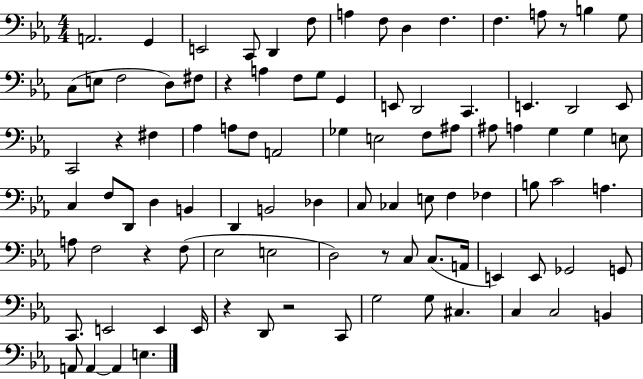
A2/h. G2/q E2/h C2/e D2/q F3/e A3/q F3/e D3/q F3/q. F3/q. A3/e R/e B3/q G3/e C3/e E3/e F3/h D3/e F#3/e R/q A3/q F3/e G3/e G2/q E2/e D2/h C2/q. E2/q. D2/h E2/e C2/h R/q F#3/q Ab3/q A3/e F3/e A2/h Gb3/q E3/h F3/e A#3/e A#3/e A3/q G3/q G3/q E3/e C3/q F3/e D2/e D3/q B2/q D2/q B2/h Db3/q C3/e Cb3/q E3/e F3/q Fb3/q B3/e C4/h A3/q. A3/e F3/h R/q F3/e Eb3/h E3/h D3/h R/e C3/e C3/e. A2/s E2/q E2/e Gb2/h G2/e C2/e. E2/h E2/q E2/s R/q D2/e R/h C2/e G3/h G3/e C#3/q. C3/q C3/h B2/q A2/e A2/q A2/q E3/q.